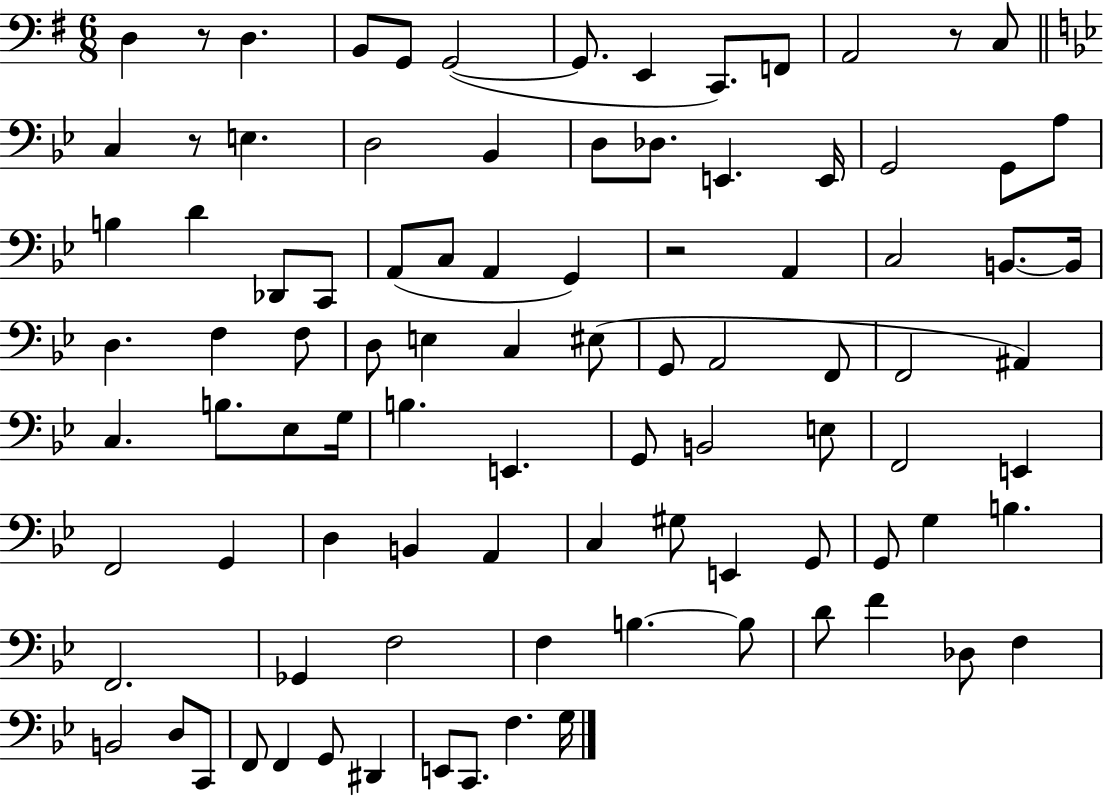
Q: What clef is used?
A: bass